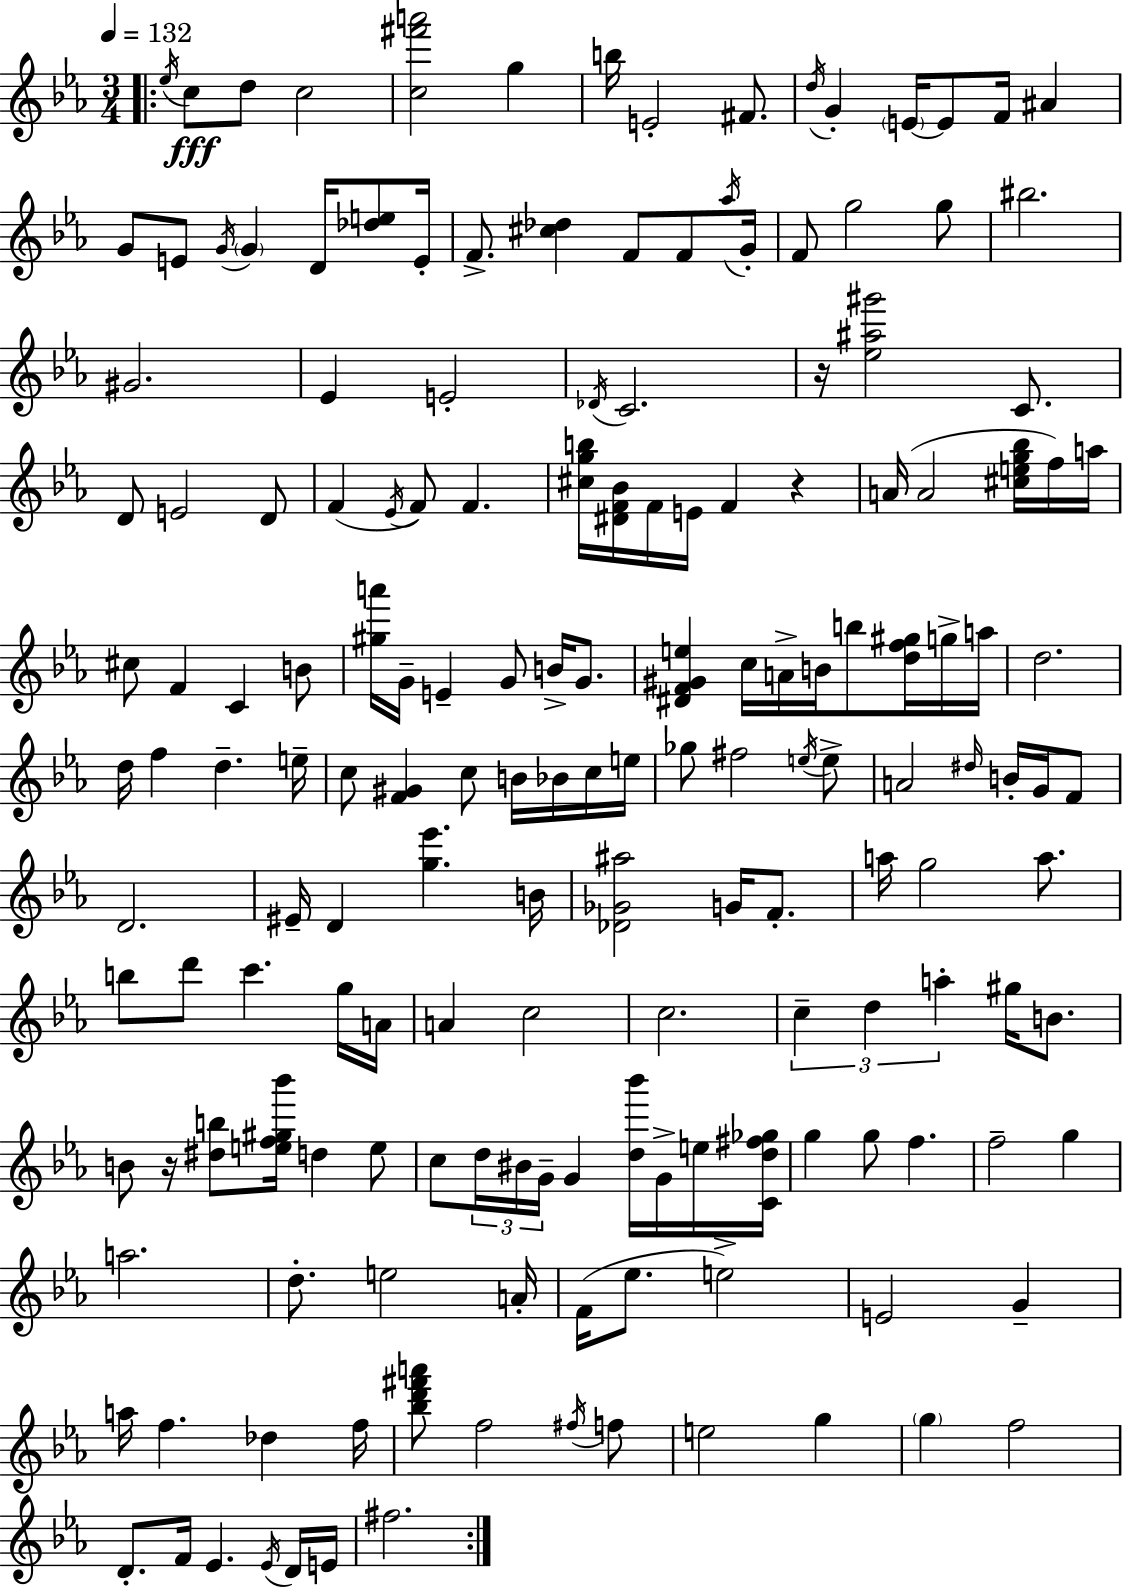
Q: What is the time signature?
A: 3/4